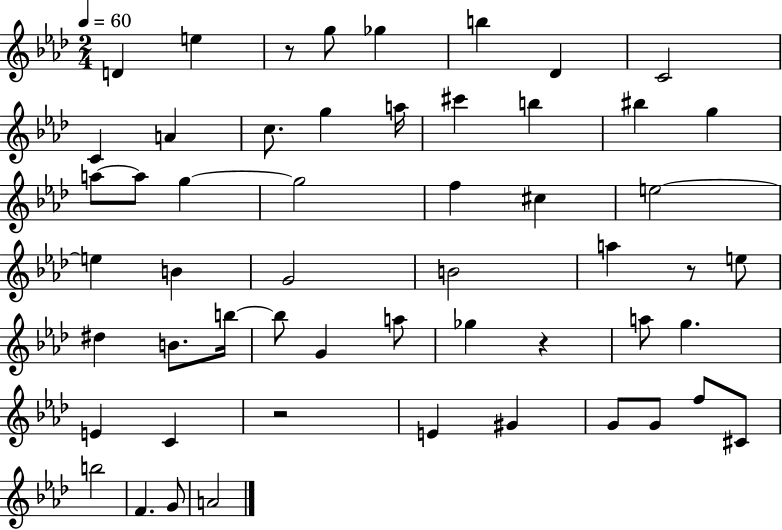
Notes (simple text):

D4/q E5/q R/e G5/e Gb5/q B5/q Db4/q C4/h C4/q A4/q C5/e. G5/q A5/s C#6/q B5/q B#5/q G5/q A5/e A5/e G5/q G5/h F5/q C#5/q E5/h E5/q B4/q G4/h B4/h A5/q R/e E5/e D#5/q B4/e. B5/s B5/e G4/q A5/e Gb5/q R/q A5/e G5/q. E4/q C4/q R/h E4/q G#4/q G4/e G4/e F5/e C#4/e B5/h F4/q. G4/e A4/h